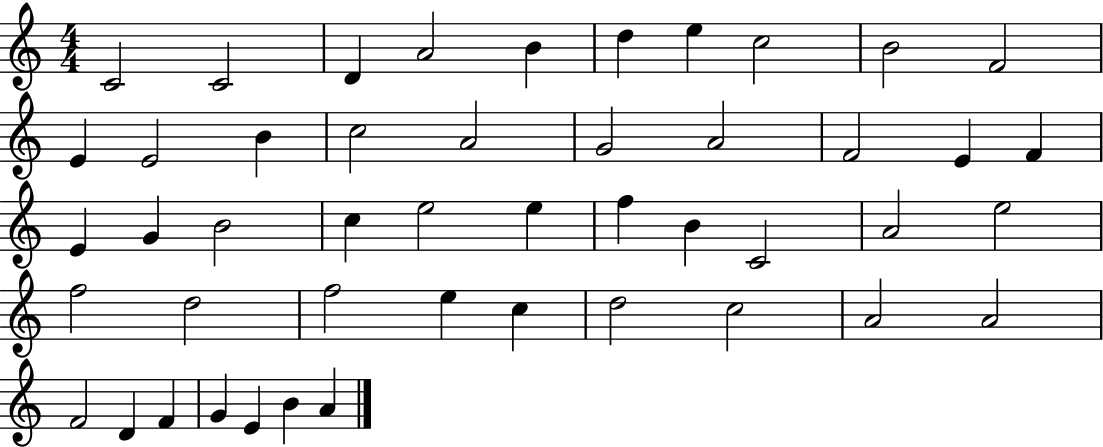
X:1
T:
M:4/4
L:1/8
K:C
C4 C4 | D2 A4 B2 | d2 e2 c4 | B4 F4 |
E2 E4 B2 | c4 A4 | G4 A4 | F4 E2 F2 |
E2 G2 B4 | c2 e4 e2 | f2 B2 C4 | A4 e4 |
f4 d4 | f4 e2 c2 | d4 c4 | A4 A4 |
F4 D2 F2 | G2 E2 B2 A2 |]